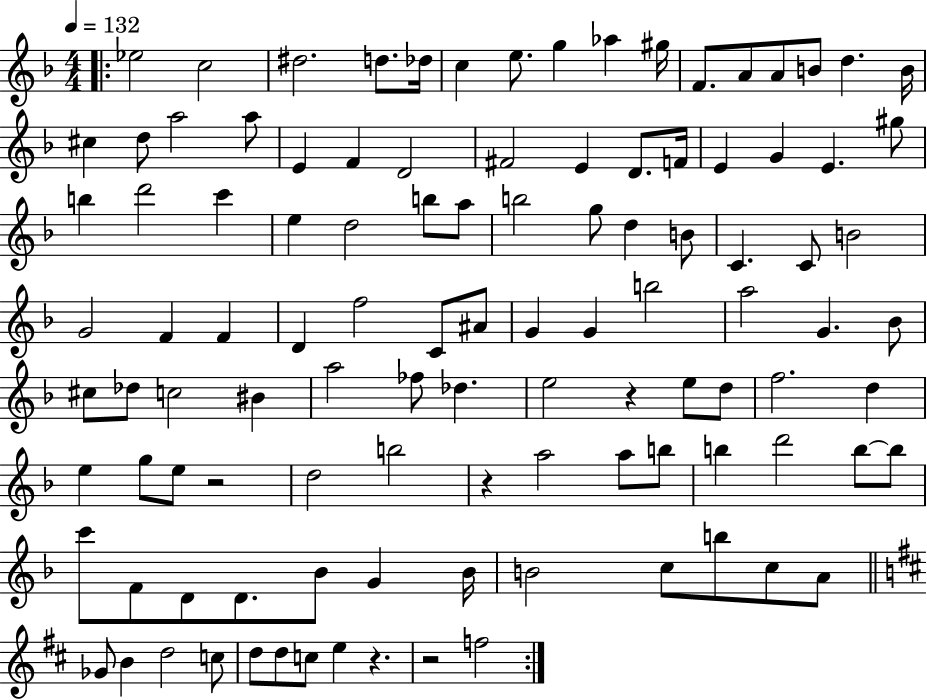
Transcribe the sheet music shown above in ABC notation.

X:1
T:
M:4/4
L:1/8
Q:1/4=132
K:F
|: _e4 c4 | ^d6 =d3/2 _d/2 | c2 e3/2 g2 _a2 ^g/2 | F3/2 A A =B d3 =B/2 |
^c2 d a4 a | E2 F2 D4 | ^F4 E2 D3/2 =F/2 | E2 G2 E3 ^g |
=b2 d'4 c'2 | e2 d4 =b a | =b4 g d2 =B | C3 C =B4 |
G4 F2 F2 | D2 f4 C ^A | G2 G2 =b4 | a4 G3 B |
^c _d =c4 ^B2 | a4 _f _d3 | e4 z2 e d | f6 d2 |
e2 g e z4 | d4 =b4 | z2 a4 a =b | =b2 d'4 =b- =b |
c' F D D3/2 B G2 B/2 | =B4 c =b c A ||
K:Bm
_G B2 d4 =c | d d =c e2 z3 | z4 =f4 :|